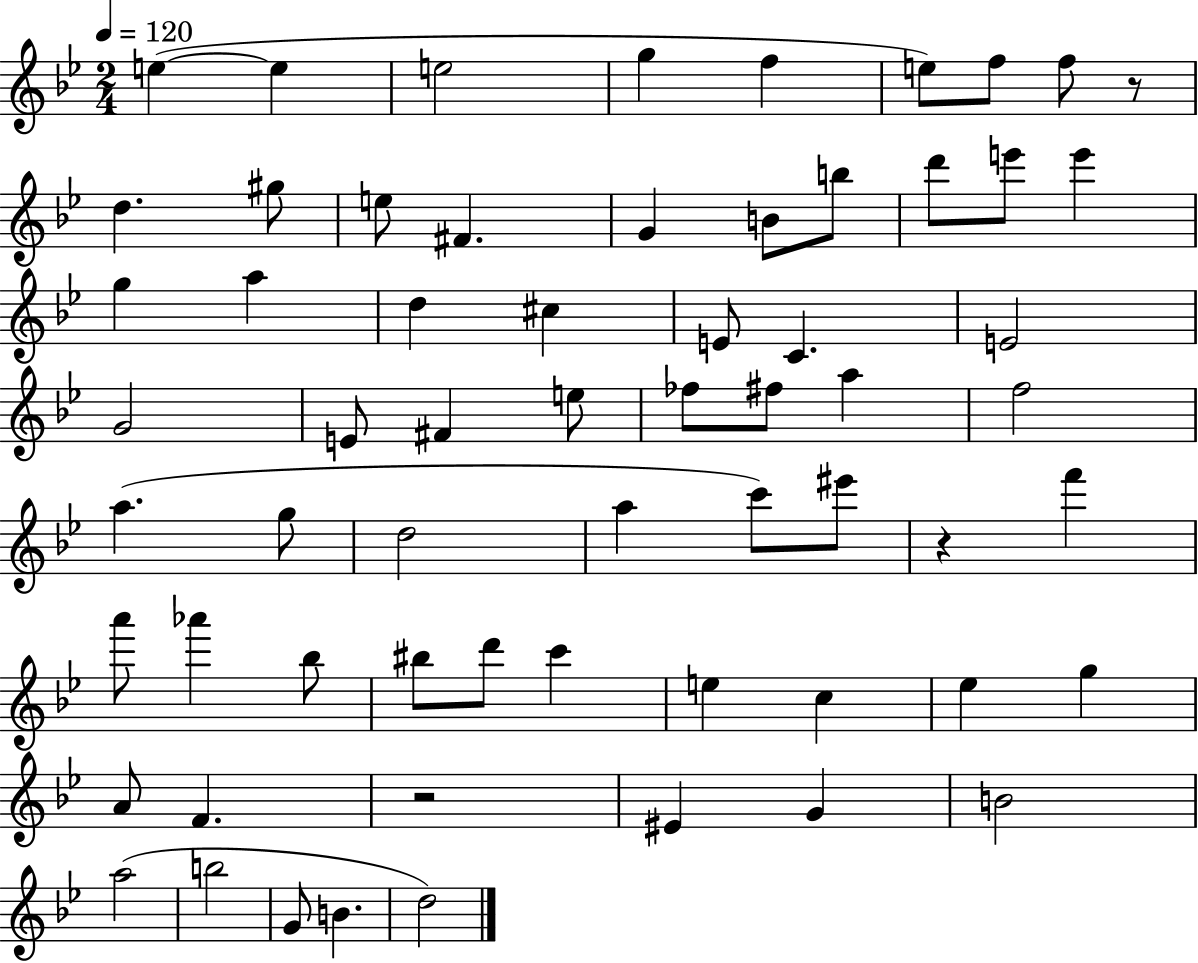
{
  \clef treble
  \numericTimeSignature
  \time 2/4
  \key bes \major
  \tempo 4 = 120
  e''4~( e''4 | e''2 | g''4 f''4 | e''8) f''8 f''8 r8 | \break d''4. gis''8 | e''8 fis'4. | g'4 b'8 b''8 | d'''8 e'''8 e'''4 | \break g''4 a''4 | d''4 cis''4 | e'8 c'4. | e'2 | \break g'2 | e'8 fis'4 e''8 | fes''8 fis''8 a''4 | f''2 | \break a''4.( g''8 | d''2 | a''4 c'''8) eis'''8 | r4 f'''4 | \break a'''8 aes'''4 bes''8 | bis''8 d'''8 c'''4 | e''4 c''4 | ees''4 g''4 | \break a'8 f'4. | r2 | eis'4 g'4 | b'2 | \break a''2( | b''2 | g'8 b'4. | d''2) | \break \bar "|."
}